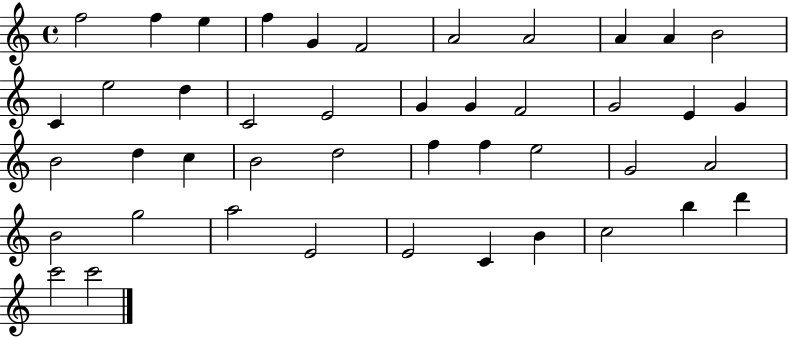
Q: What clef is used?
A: treble